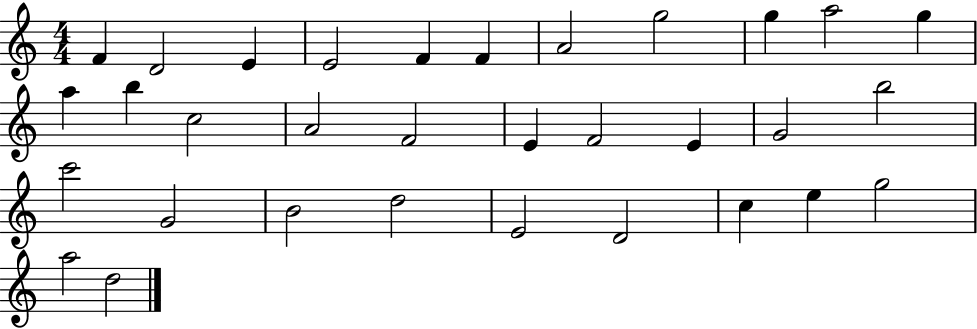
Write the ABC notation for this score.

X:1
T:
M:4/4
L:1/8
K:C
F2 D4 E2 | E4 F2 F2 | A4 g4 | g2 a4 g2 |
a2 b2 c4 | A4 F4 | E2 F4 E2 | G4 b4 |
c'4 G4 | B4 d4 | E4 D4 | c2 e2 g4 |
a4 d4 |]